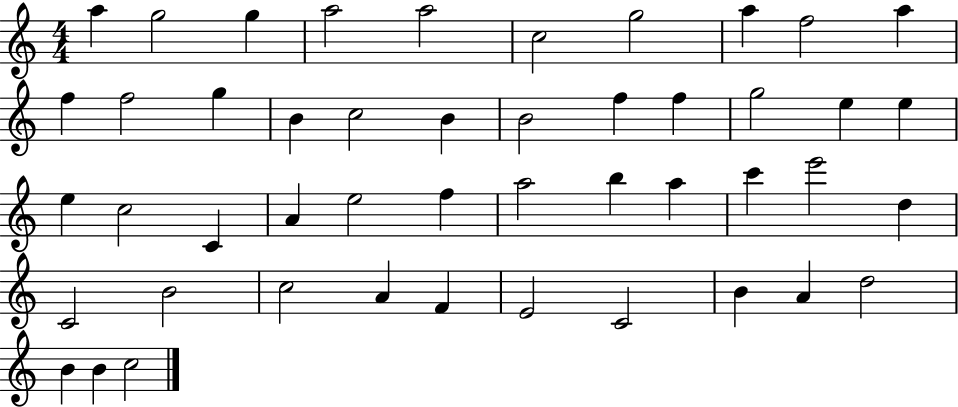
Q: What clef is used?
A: treble